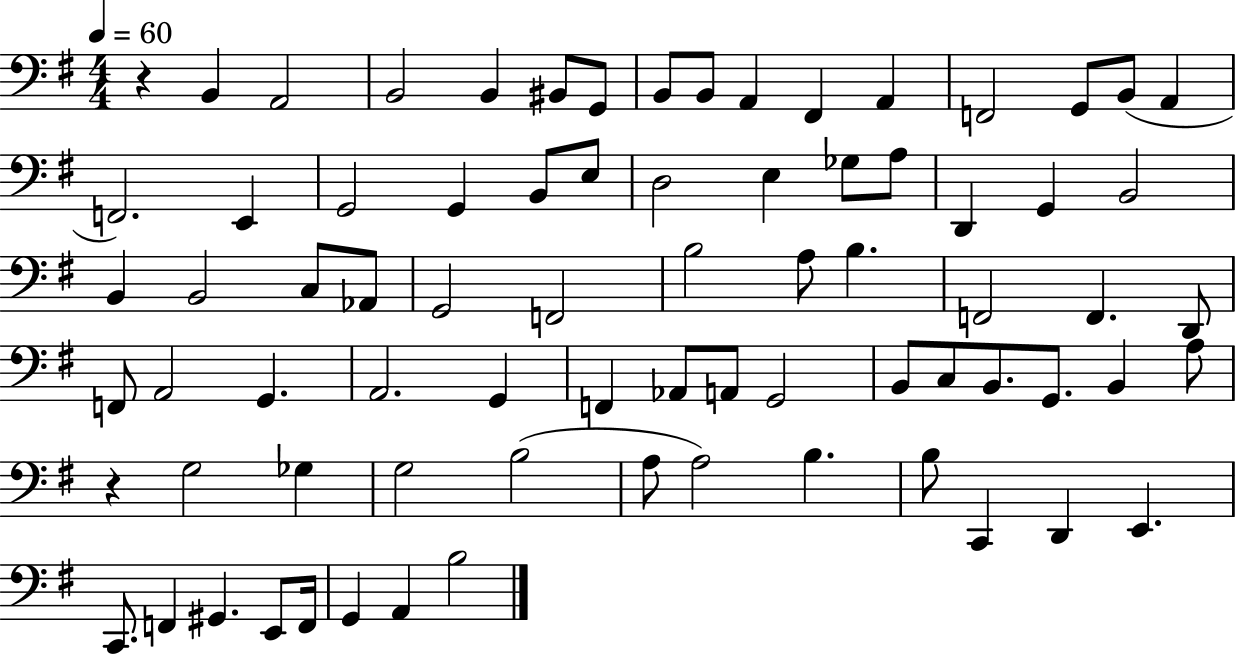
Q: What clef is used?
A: bass